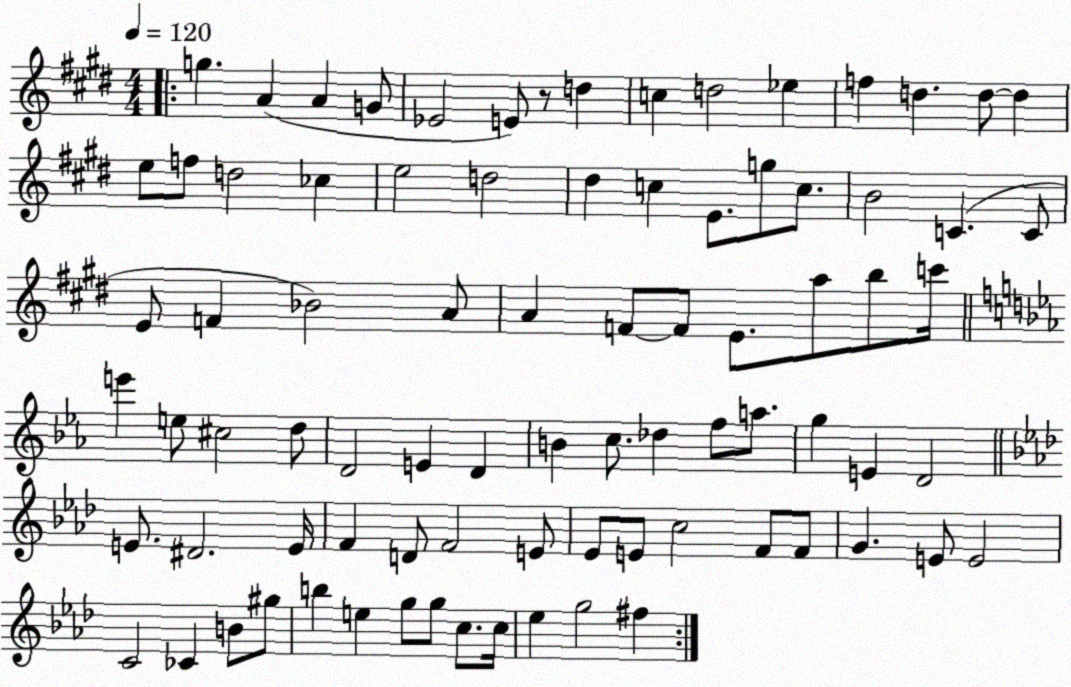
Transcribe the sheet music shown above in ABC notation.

X:1
T:
M:4/4
L:1/8
Q:1/4=120
K:E
|: =g3 (A2 A2 =G | _E4 =E) z =d2 | =c2 =d4 _e2 | =f2 =d3 =d- =d2 |
e =f =d4 _c2 | e4 =d4 | d2 =c2 E3/2 =g =c3/2 | B4 (=C3 =C |
E =F2 _B4) A | A2 =F- =F E3/2 a b =c'/2 ||
K:Cm
=e'2 =e ^c4 d | D4 =E2 D2 | =B2 c3/2 _d2 f =a3/2 | g2 =E2 D4 ||
K:Fm
=E3/2 ^D6 =E/2 | F2 =D F4 =E | E =E c4 F F | G3 =E =E4 |
C4 _C2 =B ^g | =b2 =e2 g g c3/2 c/2 | e2 g4 ^f2 :|